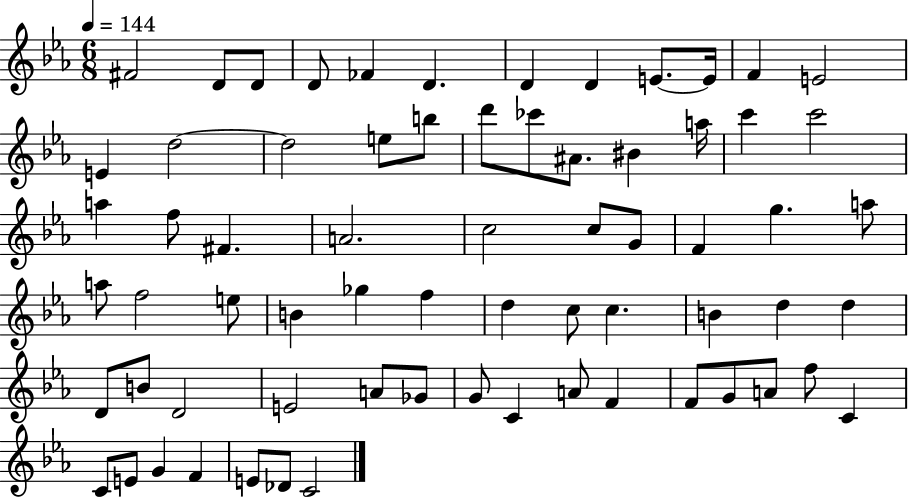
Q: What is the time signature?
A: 6/8